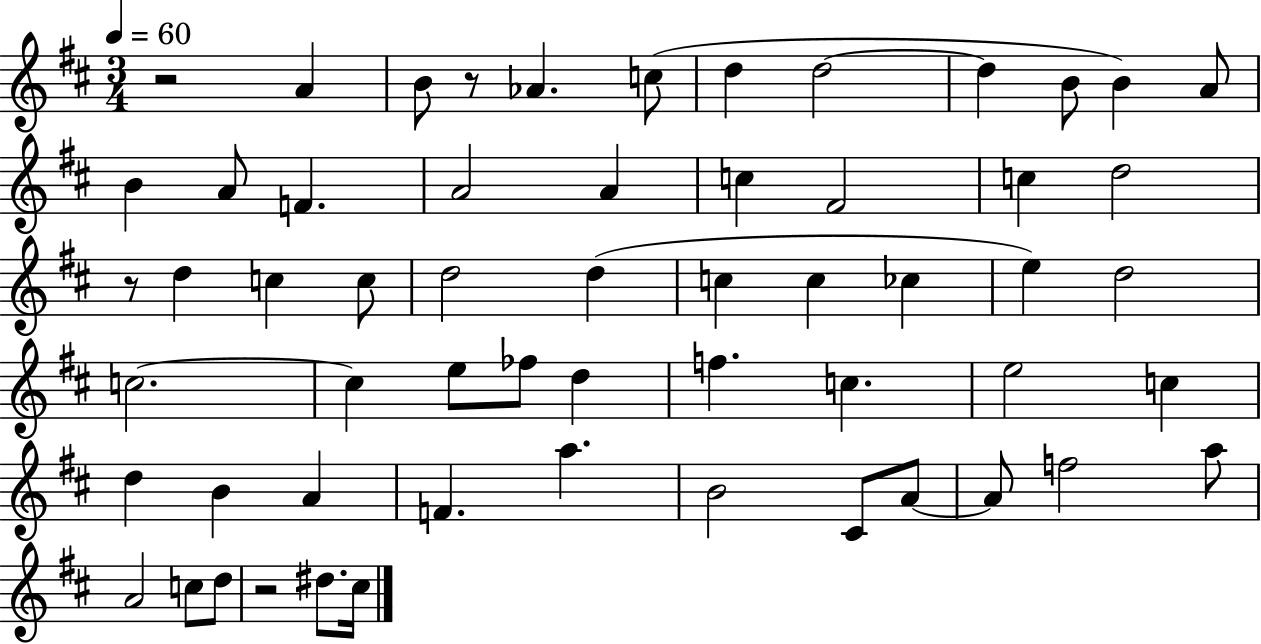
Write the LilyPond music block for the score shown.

{
  \clef treble
  \numericTimeSignature
  \time 3/4
  \key d \major
  \tempo 4 = 60
  r2 a'4 | b'8 r8 aes'4. c''8( | d''4 d''2~ | d''4 b'8 b'4) a'8 | \break b'4 a'8 f'4. | a'2 a'4 | c''4 fis'2 | c''4 d''2 | \break r8 d''4 c''4 c''8 | d''2 d''4( | c''4 c''4 ces''4 | e''4) d''2 | \break c''2.~ | c''4 e''8 fes''8 d''4 | f''4. c''4. | e''2 c''4 | \break d''4 b'4 a'4 | f'4. a''4. | b'2 cis'8 a'8~ | a'8 f''2 a''8 | \break a'2 c''8 d''8 | r2 dis''8. cis''16 | \bar "|."
}